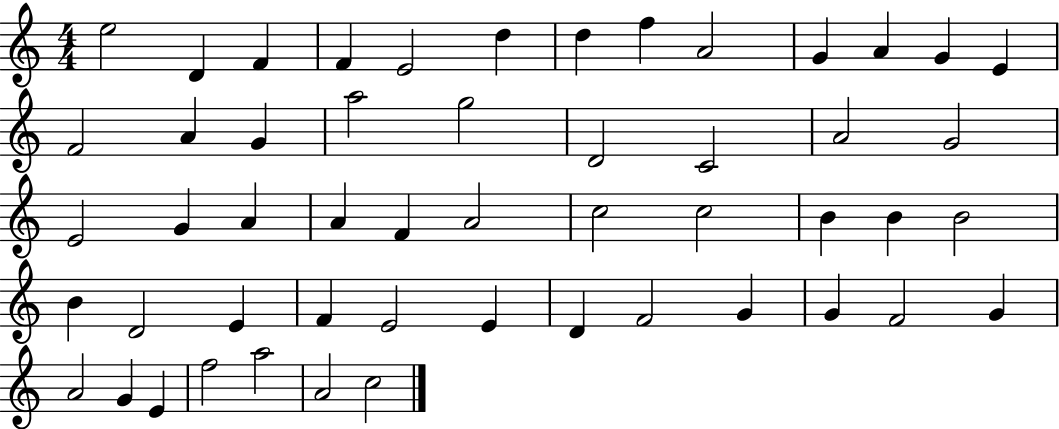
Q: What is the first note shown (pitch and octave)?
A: E5